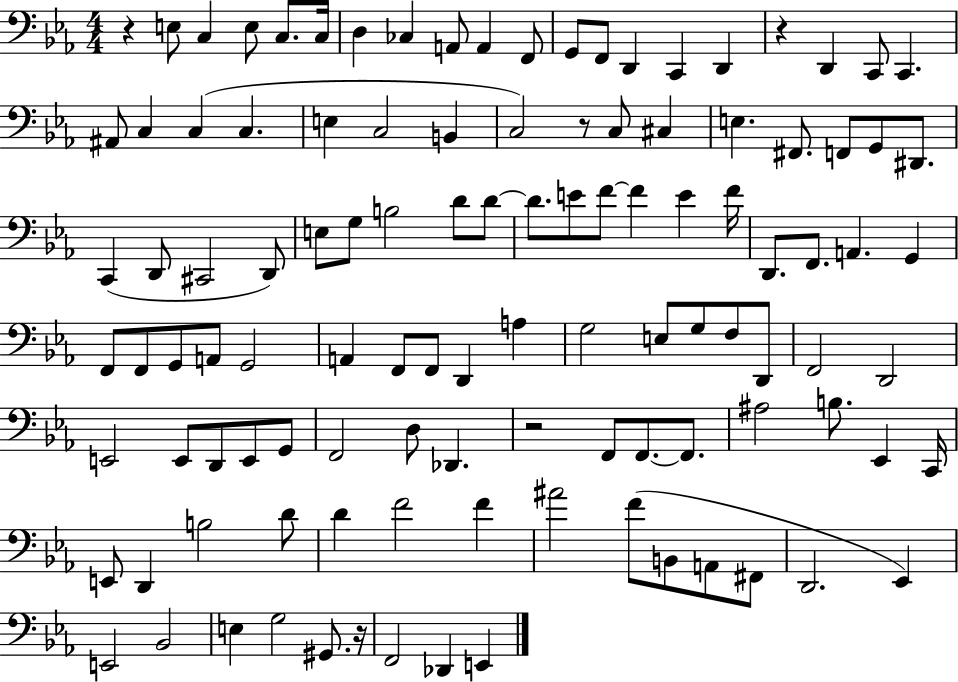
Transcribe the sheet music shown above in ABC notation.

X:1
T:
M:4/4
L:1/8
K:Eb clef=bass
z2 =E, C,2 =E, C,3/2 C,/2 | D,2 _C,2 =A,, =A,,2 F,, | G,, F,, D,,2 C,,2 D,,2 | z2 D,,2 C,, C,,3 |
^A,, C,2 (C,2 C,3 | =E,2 C,4 =B,,2 | C,4) z C, ^C,2 | =E,3 ^F,,3/2 =F,, G,, ^D,,3/2 |
(C,,2 D,, ^C,,4 D,,) | =E, G, =B,4 D D- | D3/2 =E F- F2 =E2 F/2 | D,,3/2 F,,3/2 =A,,3 G,,2 |
F,, F,, G,, =A,, G,,4 | =A,,2 F,, F,, D,,2 =A,2 | G,4 =E, G, F, D,, | F,,4 D,,4 |
=E,,4 =E,, D,, =E,, G,, | F,,4 D, _D,,3 | z4 F,, F,,3/2- F,,3/2 | ^A,4 =B,3/2 E,,2 C,,/2 |
=E,, D,,2 =B,4 D | D2 F4 F2 | ^A4 (F =B,, =A,, ^F,, | D,,6 E,,2) |
=E,,4 B,,4 | =E,2 G,4 ^G,,3/2 z/2 | F,,4 _D,,2 =E,,2 |]